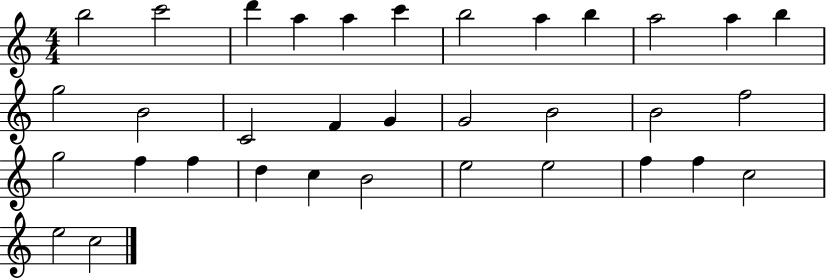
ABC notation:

X:1
T:
M:4/4
L:1/8
K:C
b4 c'4 | d'2 a2 a2 c'2 | b4 a2 b2 | a4 a2 b2 |
g4 B4 | C4 F2 G2 | G4 B4 | B4 f4 |
g4 f2 f2 | d2 c2 B4 | e4 e4 | f2 f2 c4 |
e4 c4 |]